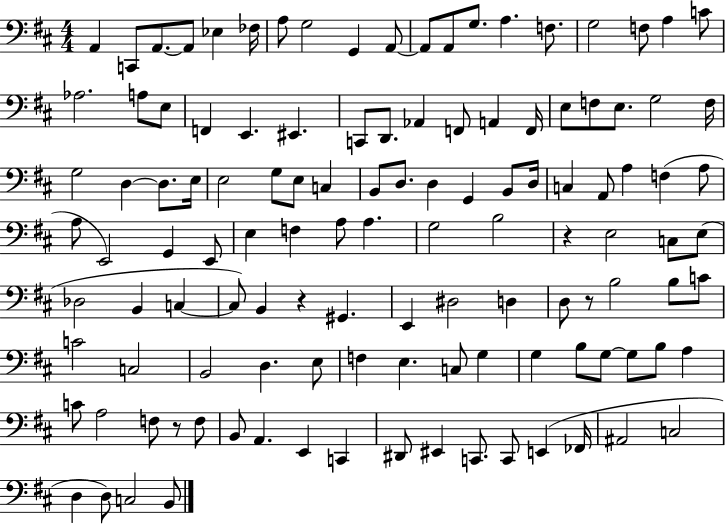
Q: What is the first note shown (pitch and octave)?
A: A2